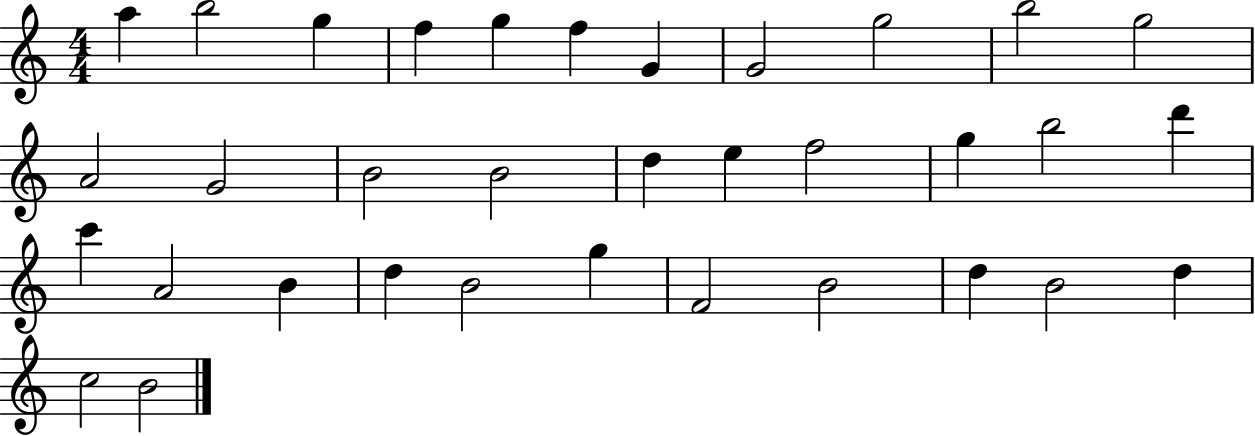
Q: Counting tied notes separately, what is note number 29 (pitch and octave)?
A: B4